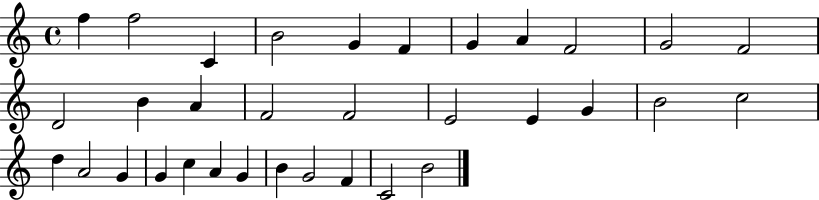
{
  \clef treble
  \time 4/4
  \defaultTimeSignature
  \key c \major
  f''4 f''2 c'4 | b'2 g'4 f'4 | g'4 a'4 f'2 | g'2 f'2 | \break d'2 b'4 a'4 | f'2 f'2 | e'2 e'4 g'4 | b'2 c''2 | \break d''4 a'2 g'4 | g'4 c''4 a'4 g'4 | b'4 g'2 f'4 | c'2 b'2 | \break \bar "|."
}